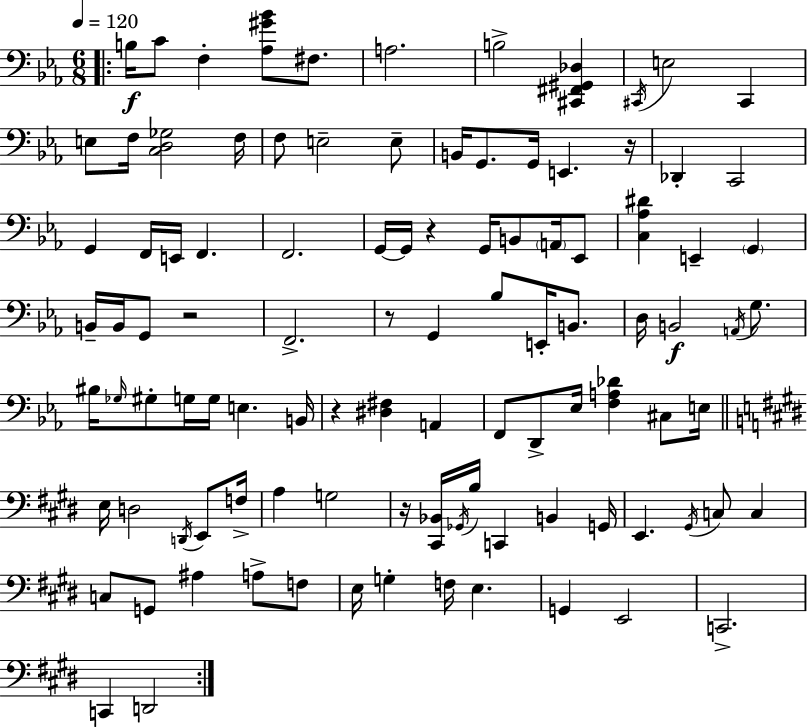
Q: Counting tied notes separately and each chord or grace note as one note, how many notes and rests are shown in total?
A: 102